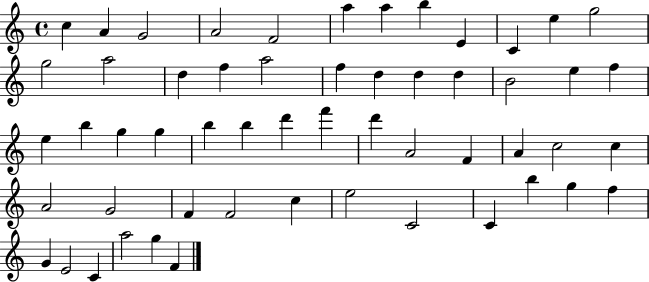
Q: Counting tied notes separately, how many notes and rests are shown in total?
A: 55